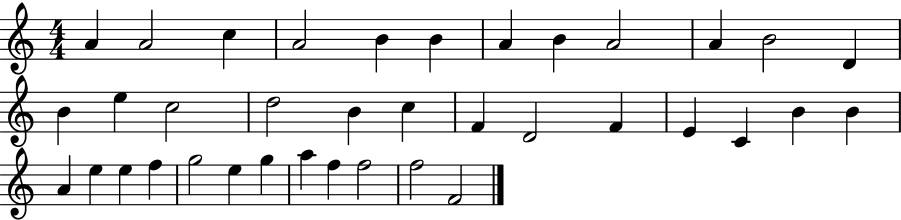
X:1
T:
M:4/4
L:1/8
K:C
A2 A4 c2 | A4 B2 B2 | A2 B2 A4 | A2 B4 D2 |
B2 e2 c4 | d4 B2 c2 | F2 D4 F2 | E2 C2 B2 B2 |
A2 e2 e2 f2 | g4 e2 g2 | a2 f2 f4 | f4 F4 |]